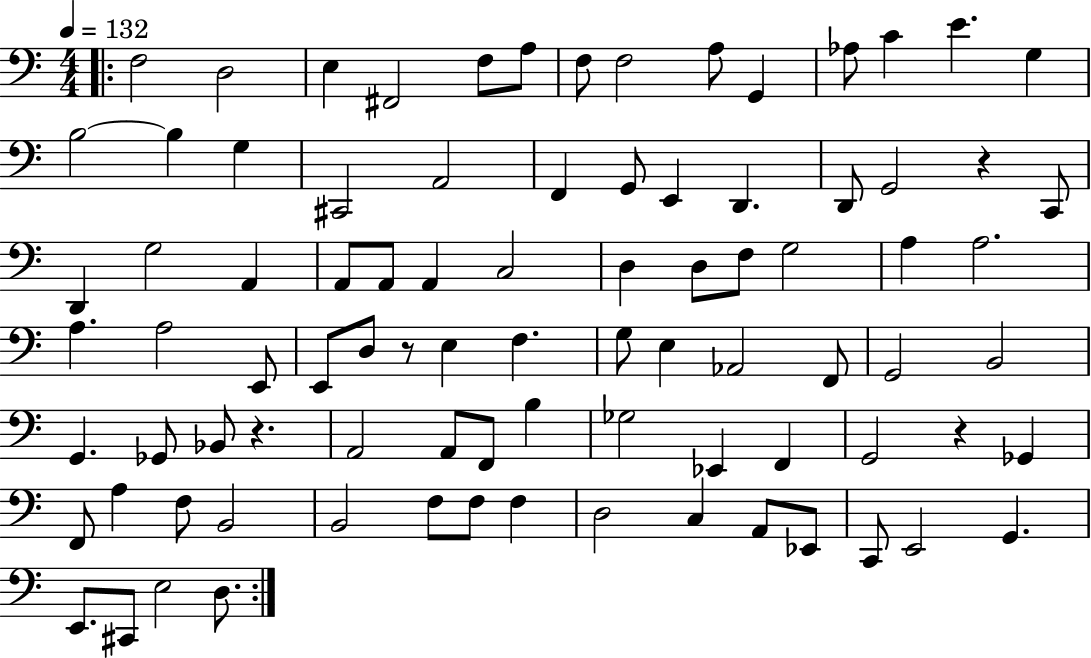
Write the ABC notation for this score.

X:1
T:
M:4/4
L:1/8
Q:1/4=132
K:C clef=bass
|: F,4 D,4 | E,2 ^F,,4 =F, A, | F, F,4 A, G,,2 | _A, C2 E3 G,2 |
B,4- B,2 G,2 | ^C,,4 A,,4 | F,,2 G,, E,,2 D,,3 | D,, G,,4 z2 C,, |
D,,2 G,4 A,,2 | A,, A,, A,,2 C,4 | D,2 D, F, G,4 | A,2 A,6 |
A,3 A,4 E,, | E,, D, z E,2 F,3 | G, E,2 _A,,4 F,, | G,,4 B,,4 |
G,,3 _G,, _B,, z3 | A,,4 A,, F,, B,2 | _G,4 _E,,2 F,,2 | G,,4 z2 _G,,2 |
F,, A,2 F, B,,4 | B,,4 F, F, F,2 | D,4 C,2 A,, _E,, | C,, E,,4 G,,3 |
E,,3/2 ^C,, E,4 D,3/2 :|